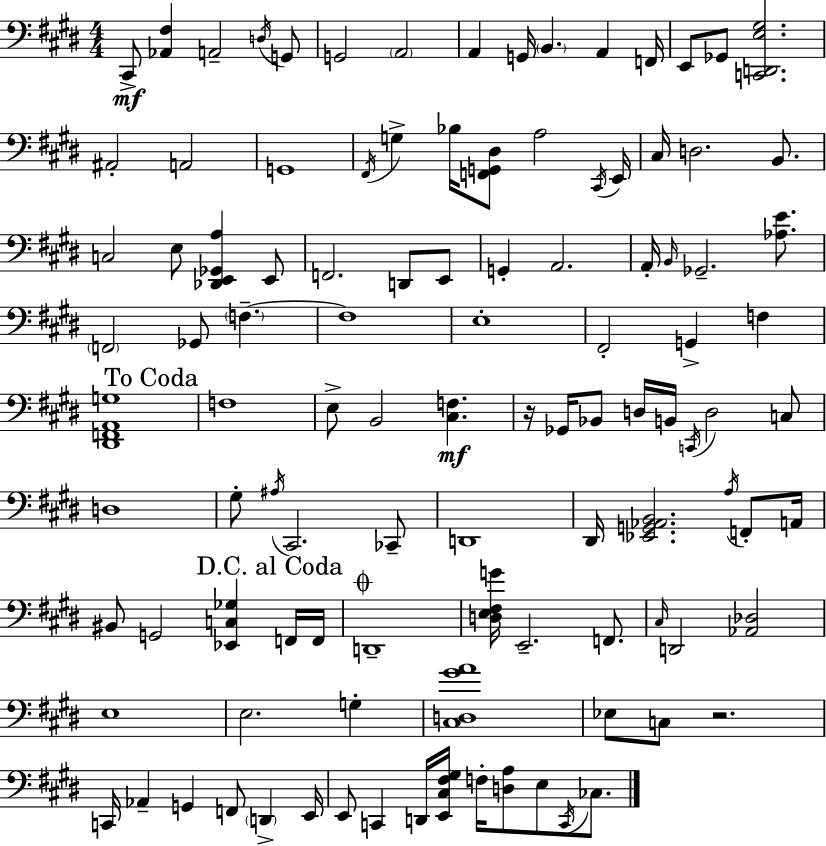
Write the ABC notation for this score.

X:1
T:
M:4/4
L:1/8
K:E clef=bass
!mf!!accent!C,, [_A,,F,]2 !tenuto!=A,,4 {/=D,/2} =G,, | =G,,4 A,,4 | A,,2 =G,,/2 B,,3 A,,2 =F,,/2 | E,, _G,, [=C,,=D,,E,^G,]6 |
.^A,,4 =A,,4 | =G,,8 | {/F,,/2} !accent!=G,2 _B,/2 [=F,,=G,,D,] A,4 {/C,,/2} E,,/2 | C,/2 =D,6 B,,3/2 |
=C,4 E, [_D,,E,,_G,,A,]2 E,, | =F,,6 =D,, E,, | .=G,,2 A,,6 | .A,,/2 {B,,/2} !tenuto!_G,,6 [_A,E]3/2 |
=F,,4 _G,, !tenuto!=F,3- | =F,8 | .E,8 | .F,,4 !accent!=G,,2 =F,2 |
[D,,=F,,A,,=G,]8 "^To Coda"| =F,8 | !accent!E, B,,4 !mf![C,=F,]3 | z/2 _G,,/2 _B,, =D,/2 =B,,/2 {/=C,,/2} =D,4 =C, |
=D,8 | .G, {/^A,/2} C,,6 !tenuto!_C,, | =D,,8 | D,,/2 [_E,,=G,,_A,,B,,]6 {/=A,/2} .=F,, =A,,/2 |
^B,, =G,,4 [_E,,=C,_G,]2 =F,,/2 =F,,/2 "^D.C. al Coda"| !coda!!tenuto!=D,,8 | [=D,E,F,=G]/2 !tenuto!E,,6 =F,,3/2 | {C,/2} =D,,4 [_A,,_D,]4 |
E,8 | E,6 .=G,2 | [C,=D,GA]8 | _E, =C, z6 |
=C,,/2 !tenuto!_A,,2 =G,,2 =F,, !accent!=D,,2 E,,/2 | E,, =C,,2 =D,,/2 [E,,^C,F,G,]/2 .=F,/2 [=D,A,] E, {/=C,,/2} _C,3/2 |]